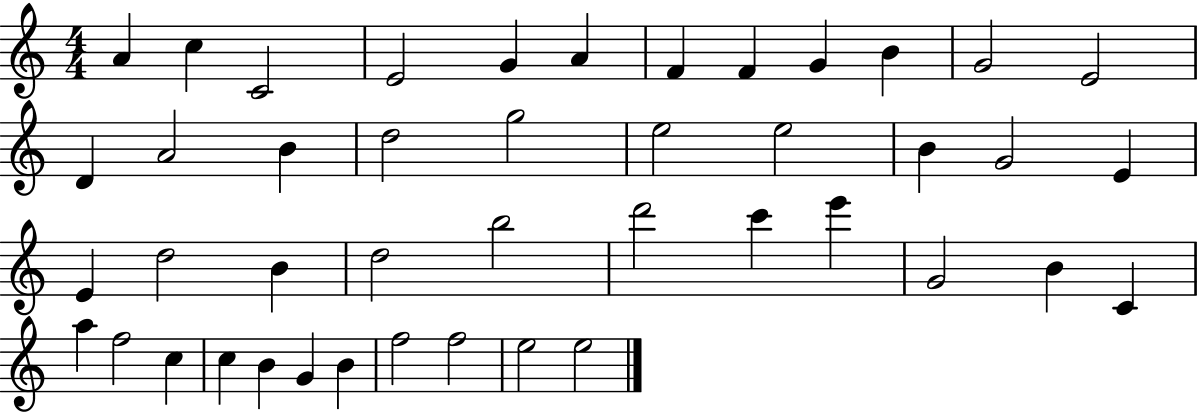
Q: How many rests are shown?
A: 0